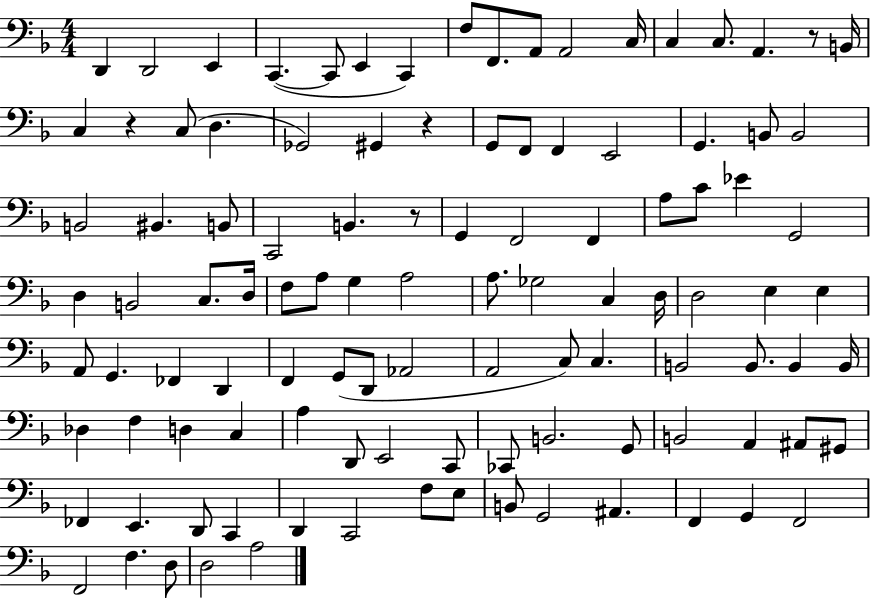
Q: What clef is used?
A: bass